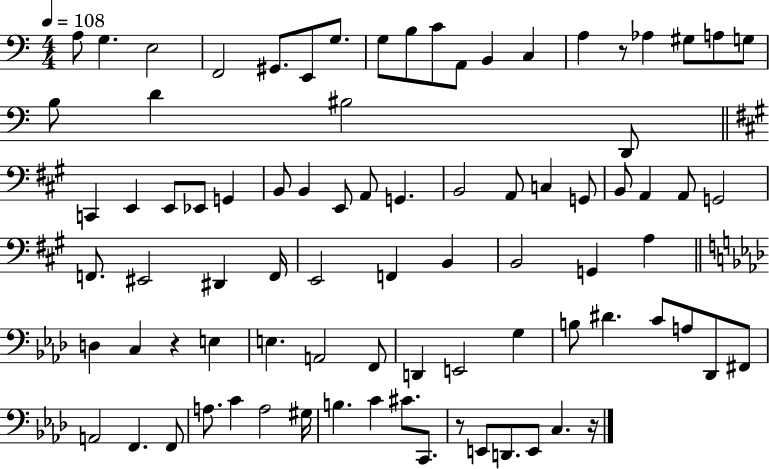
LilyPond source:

{
  \clef bass
  \numericTimeSignature
  \time 4/4
  \key c \major
  \tempo 4 = 108
  a8 g4. e2 | f,2 gis,8. e,8 g8. | g8 b8 c'8 a,8 b,4 c4 | a4 r8 aes4 gis8 a8 g8 | \break b8 d'4 bis2 d,8 | \bar "||" \break \key a \major c,4 e,4 e,8 ees,8 g,4 | b,8 b,4 e,8 a,8 g,4. | b,2 a,8 c4 g,8 | b,8 a,4 a,8 g,2 | \break f,8. eis,2 dis,4 f,16 | e,2 f,4 b,4 | b,2 g,4 a4 | \bar "||" \break \key aes \major d4 c4 r4 e4 | e4. a,2 f,8 | d,4 e,2 g4 | b8 dis'4. c'8 a8 des,8 fis,8 | \break a,2 f,4. f,8 | a8. c'4 a2 gis16 | b4. c'4 cis'8. c,8. | r8 e,8 d,8. e,8 c4. r16 | \break \bar "|."
}